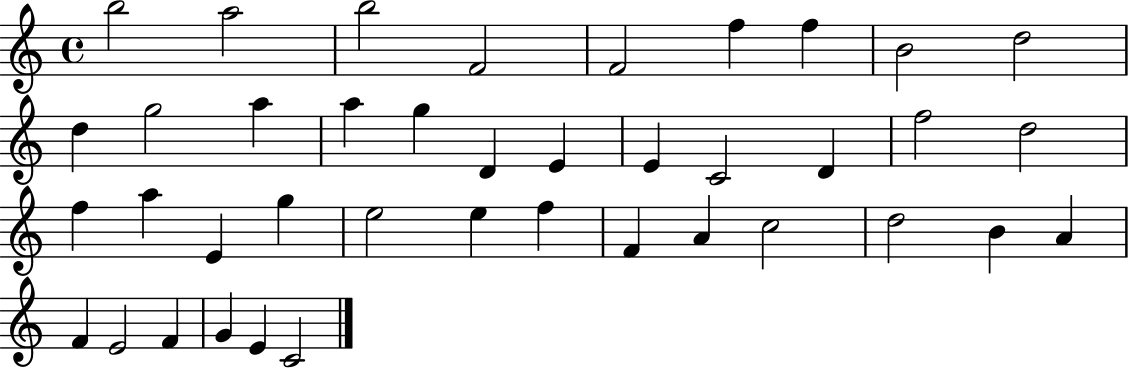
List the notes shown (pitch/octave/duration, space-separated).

B5/h A5/h B5/h F4/h F4/h F5/q F5/q B4/h D5/h D5/q G5/h A5/q A5/q G5/q D4/q E4/q E4/q C4/h D4/q F5/h D5/h F5/q A5/q E4/q G5/q E5/h E5/q F5/q F4/q A4/q C5/h D5/h B4/q A4/q F4/q E4/h F4/q G4/q E4/q C4/h